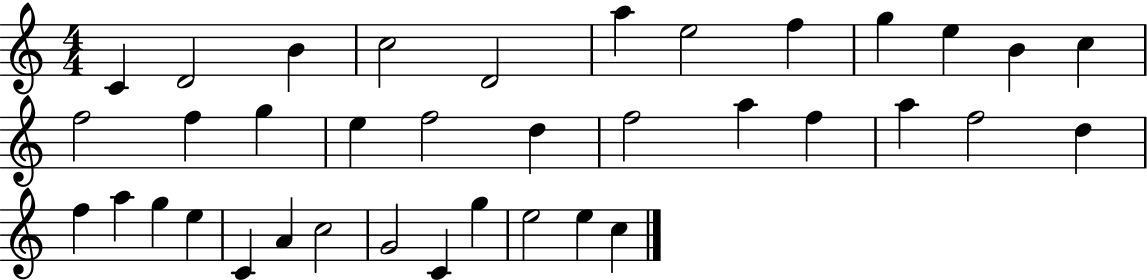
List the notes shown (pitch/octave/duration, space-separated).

C4/q D4/h B4/q C5/h D4/h A5/q E5/h F5/q G5/q E5/q B4/q C5/q F5/h F5/q G5/q E5/q F5/h D5/q F5/h A5/q F5/q A5/q F5/h D5/q F5/q A5/q G5/q E5/q C4/q A4/q C5/h G4/h C4/q G5/q E5/h E5/q C5/q